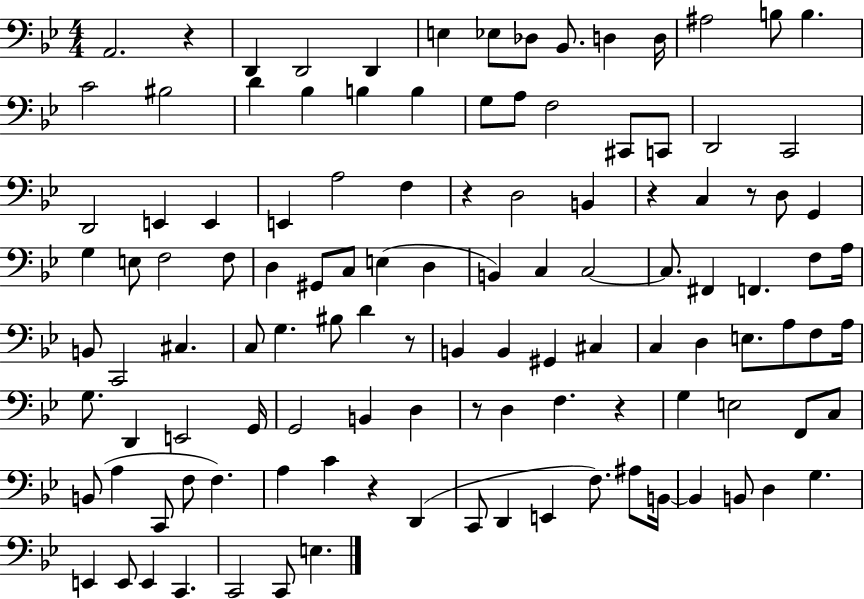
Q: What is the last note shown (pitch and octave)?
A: E3